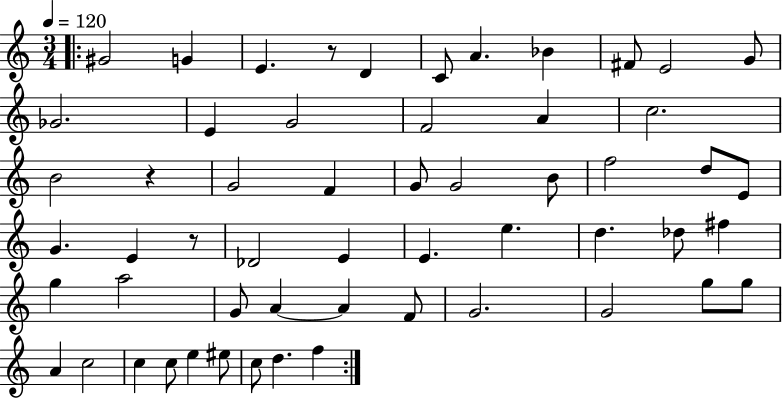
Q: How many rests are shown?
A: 3